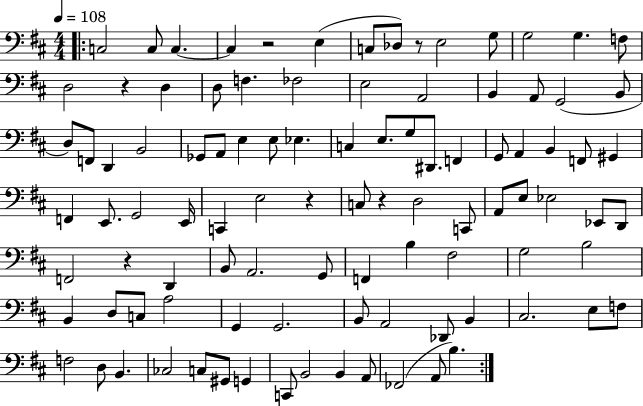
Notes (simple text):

C3/h C3/e C3/q. C3/q R/h E3/q C3/e Db3/e R/e E3/h G3/e G3/h G3/q. F3/e D3/h R/q D3/q D3/e F3/q. Fb3/h E3/h A2/h B2/q A2/e G2/h B2/e D3/e F2/e D2/q B2/h Gb2/e A2/e E3/q E3/e Eb3/q. C3/q E3/e. G3/e D#2/e. F2/q G2/e A2/q B2/q F2/e G#2/q F2/q E2/e. G2/h E2/s C2/q E3/h R/q C3/e R/q D3/h C2/e A2/e E3/e Eb3/h Eb2/e D2/e F2/h R/q D2/q B2/e A2/h. G2/e F2/q B3/q F#3/h G3/h B3/h B2/q D3/e C3/e A3/h G2/q G2/h. B2/e A2/h Db2/e B2/q C#3/h. E3/e F3/e F3/h D3/e B2/q. Cb3/h C3/e G#2/e G2/q C2/e B2/h B2/q A2/e Fb2/h A2/e B3/q.